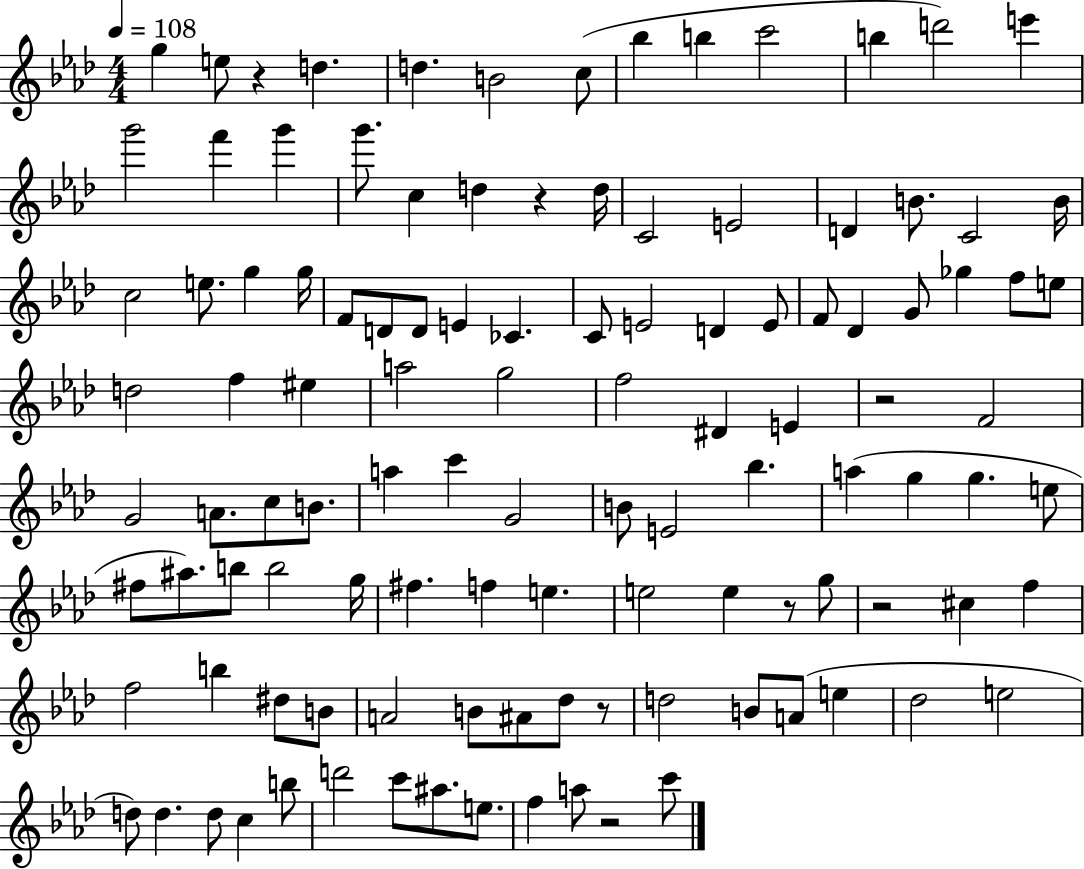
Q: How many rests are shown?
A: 7